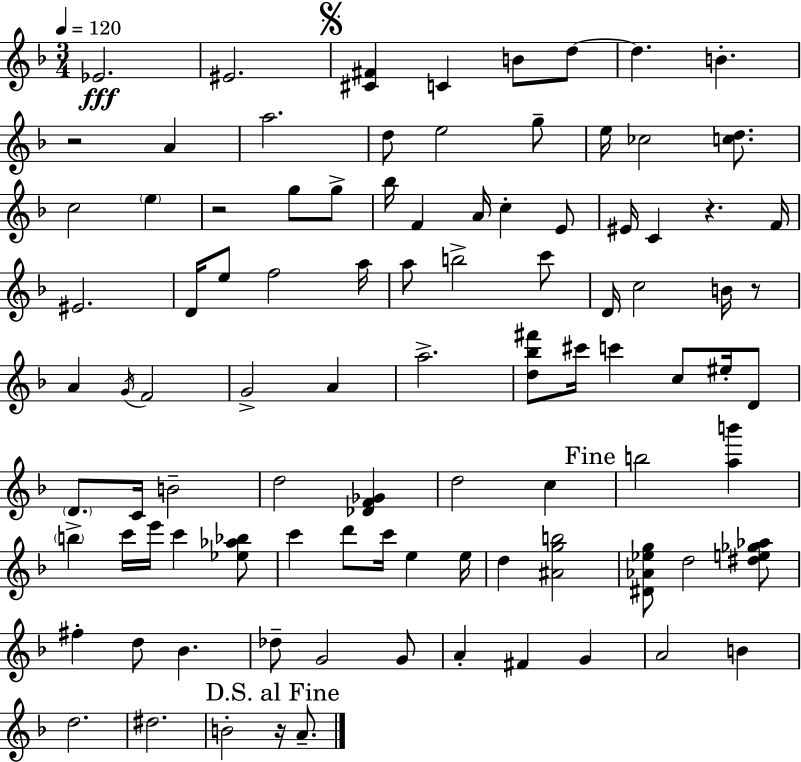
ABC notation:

X:1
T:
M:3/4
L:1/8
Q:1/4=120
K:Dm
!fff!_E6 | ^E6 !segno!| [^C^F]2 =C2 =B d- | d3 .=B3 |
z4 A2 | a6 | d e4 !tenuto!g | e/2 _c4 [=cd]3/2 |
c4 e2 | z4 g !accent!g | b/2 F2 A/2 .c2 E | ^E/2 C2 z3 F/2 |
^E6 | D/2 e f4 a/2 | a !accent!=b4 c' | D/2 c4 =B/2 z |
A2 {/G/2} F4 | !accent!G4 A2 | !accent!a6 | [db^f'] ^c'/2 =c'2 =c .^e/2 D |
D3/2 C/2 !tenuto!=B4 | d4 [_DF_G]2 | d4 c2 "^Fine"| =b4 [a=b']2 |
!accent!=b2 c'/2 e'/2 c'2 [_e_a_b] | c'2 d' c'/2 e2 e/2 | d2 [^Ag=b]4 | [^D_A_eg] =d4 [^d=e_g_a] |
.^f2 d B3 | !tenuto!_d G4 G | .A2 ^F2 G2 | A4 =B2 |
d6 | ^d6 | .=B4 z/2 !tenuto!A3/2 "^D.S. al Fine"|]